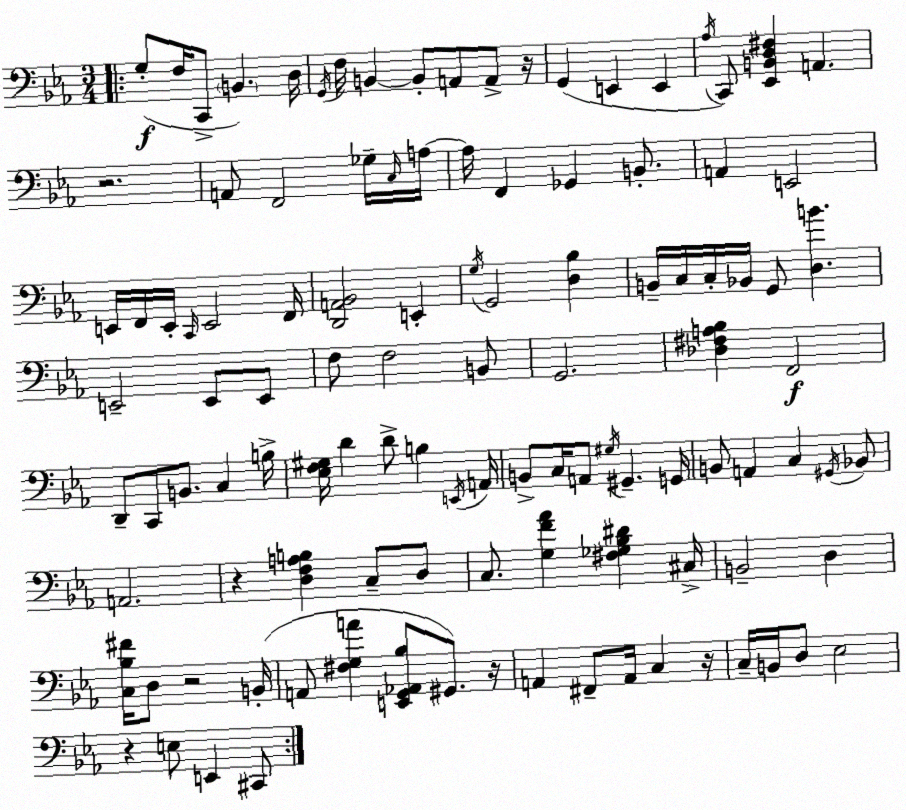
X:1
T:
M:3/4
L:1/8
K:Cm clef=bass
|: (!f!.G, F,/2 !accent!C,, =B,,3) D,/2 | {/G,,/2} F,/2 =B,,2- .=B,, =A,, !accent!=A,, z/2 | (G,,2 =E,,2 =E,,2 | {/A,/2} C,,) [E,,=B,,D,^F,]2 =A,,3 |
z6 | =A,, F,,4 !tenuto!_G,/2 {C,/2} =A,/2- | =A,/2 F,,2 _G,,2 .=B,,3/2 | =A,,2 =E,,4 |
=E,,/2 F,,/2 .=E,,/2 {C,,/2} =E,,4 F,,/2 | [D,,=A,,B,,]4 .=E,,2 | {/G,/2} G,,4 [D,B,]2 | !tenuto!=B,,/2 C,/2 .C,/2 _B,,/2 G,, [D,=B]3 |
!tenuto!=E,,4 =E,, =E,, | F, F,4 =B,, | G,,6 | [_D,^F,=A,B,]2 !f!=F,,4 |
!tenuto!D,, C,, =B,,3/2 C,2 !accent!=B,/2 | [E,F,^G,]/2 D2 !accent!D =B,2 {/=E,,/2} =A,,/2 | !accent!=B,, C,/2 =A,, {/^G,/2} !tenuto!^G,,3 =G,,/2 | =B,, =A,,2 C,2 {/^G,,/2} _B,, |
=A,,6 | z2 [D,F,=A,=B,]2 !tenuto!C, D, | C,3/2 [G,FA]2 [^F,_G,B,^D]2 !accent!^C,/2 | !tenuto!=B,,4 D,2 |
[C,B,^F]/2 D, z4 (.=B,,/2 | =A,, [^F,G,=A]2 [=E,,G,,_A,,B,] ^G,,3/2) z/2 | =A,,2 !tenuto!^F,, =A,,/2 C,2 z/2 | !tenuto!C,/2 =B,,/2 D, E,4 |
z2 =E, =E,,2 ^C,, :|